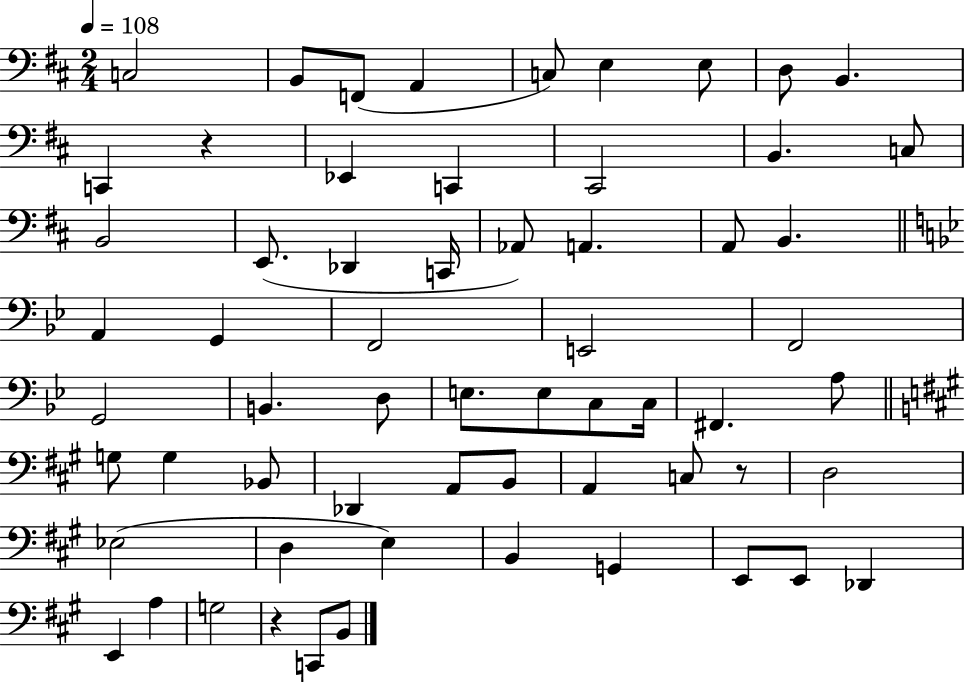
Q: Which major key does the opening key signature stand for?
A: D major